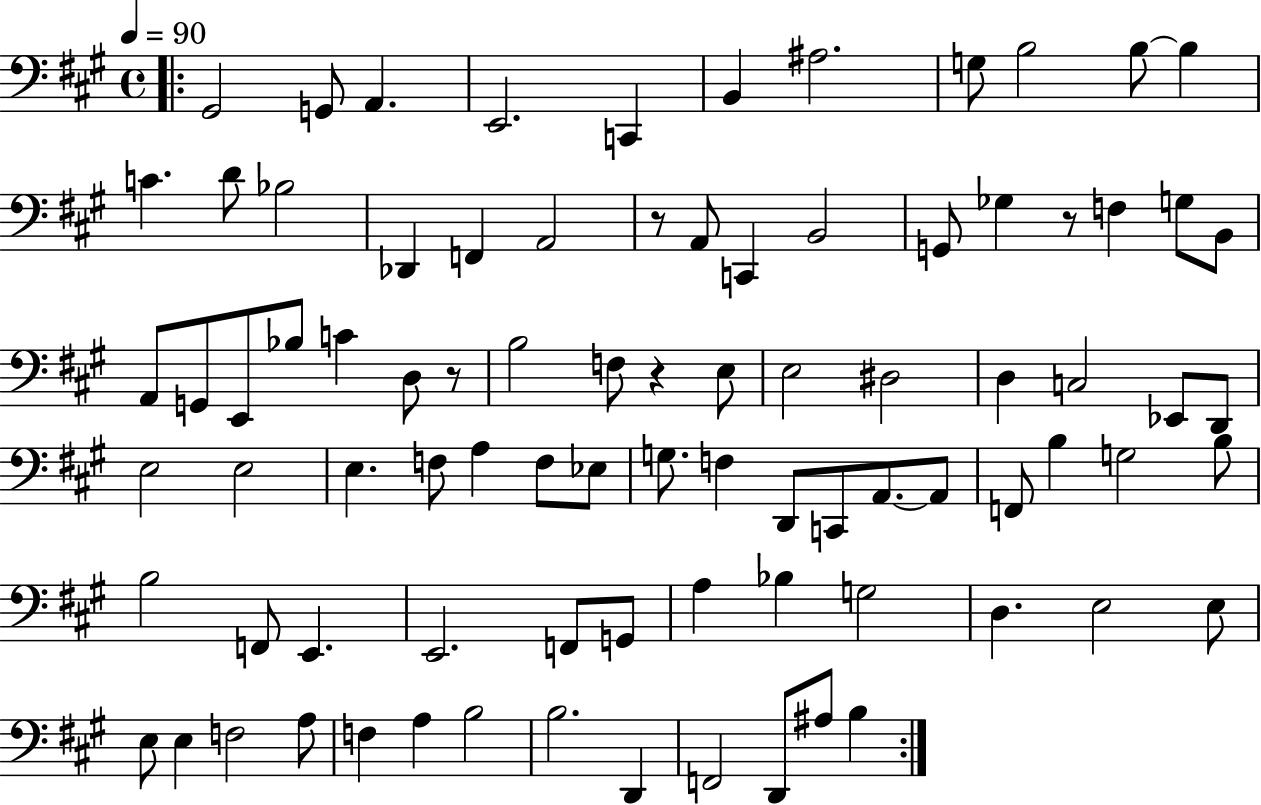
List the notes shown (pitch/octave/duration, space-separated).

G#2/h G2/e A2/q. E2/h. C2/q B2/q A#3/h. G3/e B3/h B3/e B3/q C4/q. D4/e Bb3/h Db2/q F2/q A2/h R/e A2/e C2/q B2/h G2/e Gb3/q R/e F3/q G3/e B2/e A2/e G2/e E2/e Bb3/e C4/q D3/e R/e B3/h F3/e R/q E3/e E3/h D#3/h D3/q C3/h Eb2/e D2/e E3/h E3/h E3/q. F3/e A3/q F3/e Eb3/e G3/e. F3/q D2/e C2/e A2/e. A2/e F2/e B3/q G3/h B3/e B3/h F2/e E2/q. E2/h. F2/e G2/e A3/q Bb3/q G3/h D3/q. E3/h E3/e E3/e E3/q F3/h A3/e F3/q A3/q B3/h B3/h. D2/q F2/h D2/e A#3/e B3/q